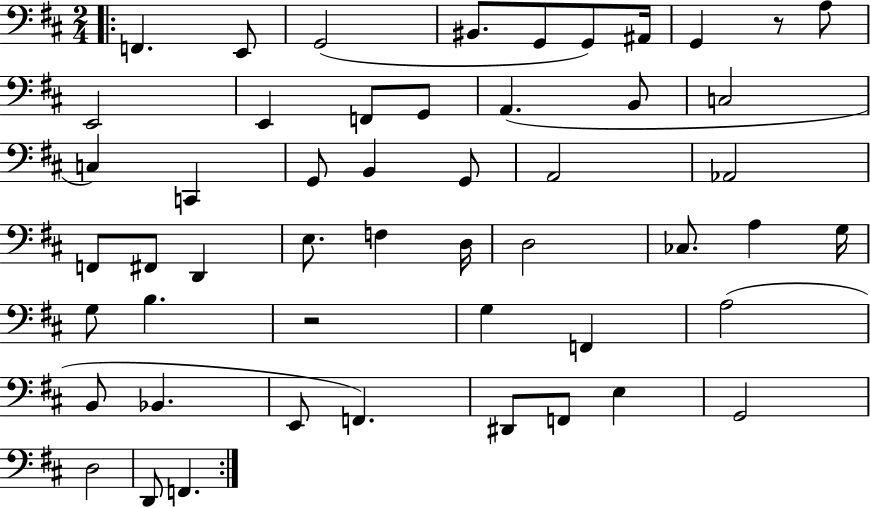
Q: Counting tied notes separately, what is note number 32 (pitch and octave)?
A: A3